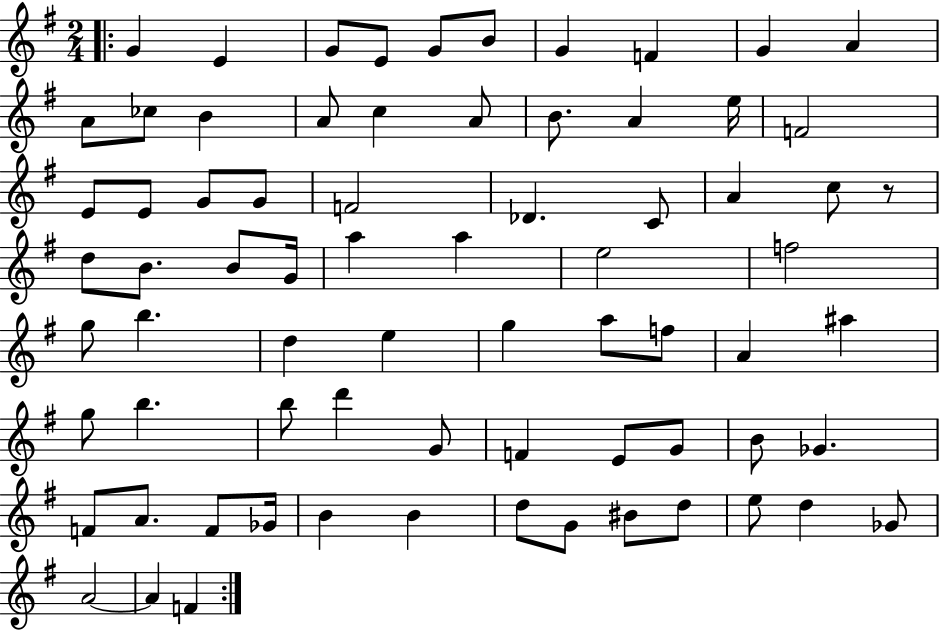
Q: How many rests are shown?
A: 1